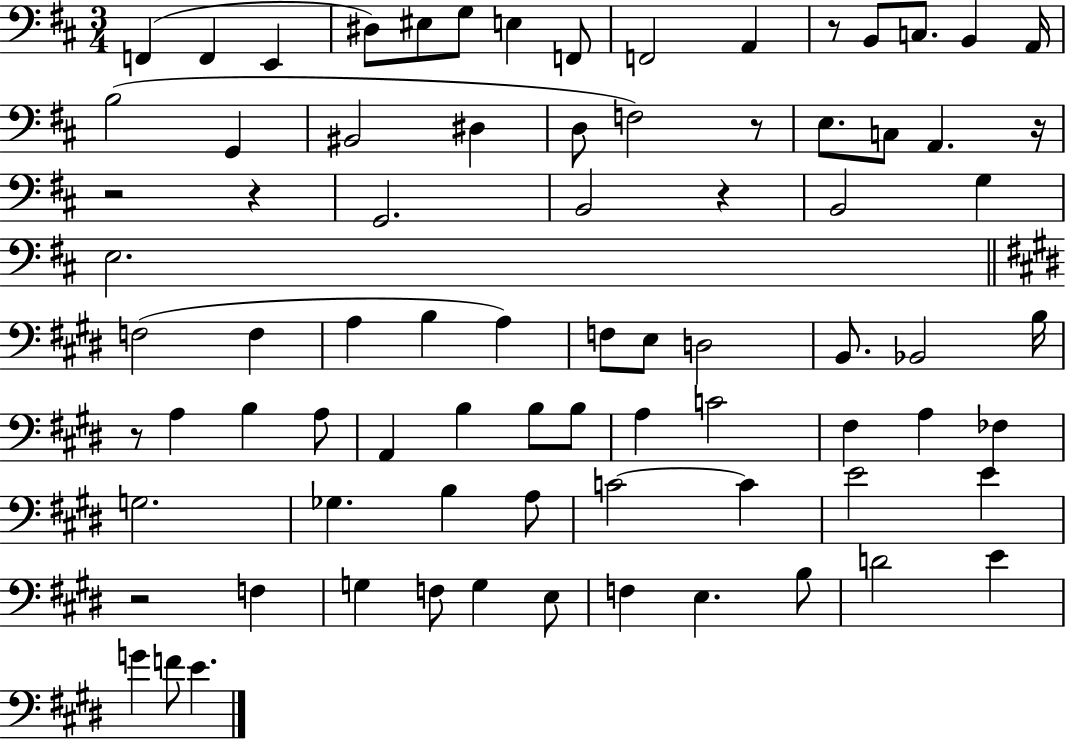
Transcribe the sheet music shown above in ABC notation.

X:1
T:
M:3/4
L:1/8
K:D clef=bass
(=F,,2 =F,,2 E,,2 | ^D,) ^E, G, =E,2 =F,, | =F,,4 A,,2 | z B,, =C,3/2 B,,2 A,,/2 |
(B,4 G,,2 | ^B,,4 ^D,2 | D, =F,4) z | E,3/2 =C, A,,3 z/2 |
z4 z2 | G,,6 | B,,4 z2 | B,,4 G,2 |
E,6 ||
K:E clef=bass
(=F,4 =F,2 | A,2 B,2 A,2) | =F, E, =D,4 | B,,3/2 _B,,4 =B,/2 |
z A,2 B,2 A, | A,,2 B,2 B, B, | A,2 =C4 | F,2 A,2 _F,2 |
=G,6 | _G,3 B,2 A, | =C4- =C2 | E4 E2 |
z4 =F,2 | =G,2 =F, =G,2 E, | =F,2 E,3 B, | =D4 E2 |
=G2 =F E3 |]